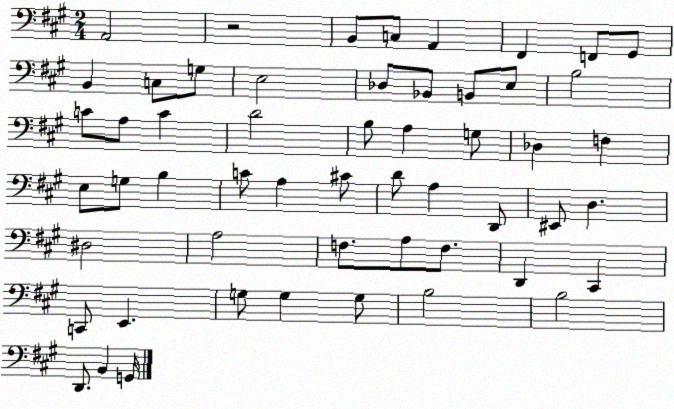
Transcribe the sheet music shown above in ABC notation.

X:1
T:
M:2/4
L:1/8
K:A clef=bass
A,,4 | z4 | B,, =C, A,,2 | F,,2 =F,, G,, |
B,,2 =C, =G, | E,4 | _D, _B,, =B,, E, | B,4 |
=C A, =C2 | D4 | B, A,2 =G, | _D,2 =F,2 |
E, =G, B,2 | =C A,2 ^C | D A,2 D,, | ^E,, D,3 |
^D,4 | A,4 | =F,3/2 A, =F,3/2 | D,,2 C,,2 |
=C,, E,,3 | =G, =G,2 =G, | B,4 | B,4 |
D,,3/2 B,,2 =G,,/2 |]